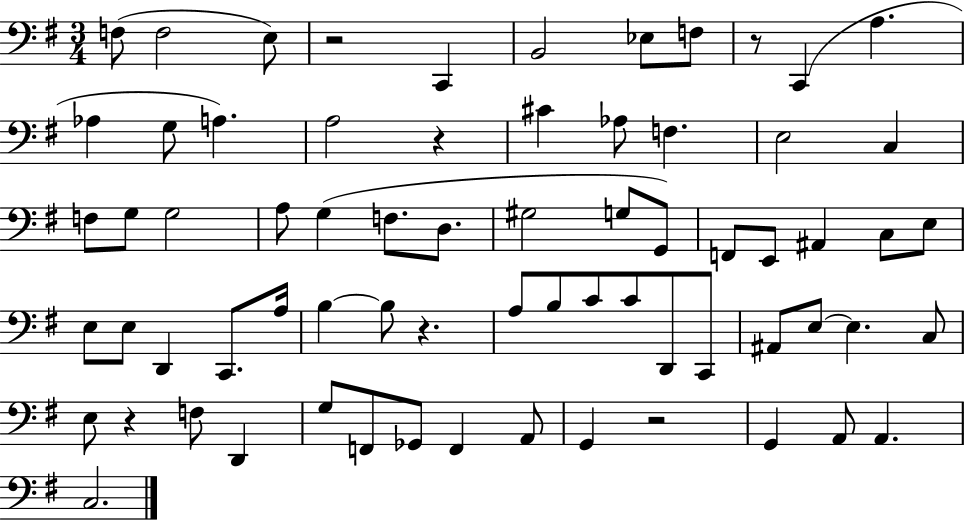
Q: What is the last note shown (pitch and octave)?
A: C3